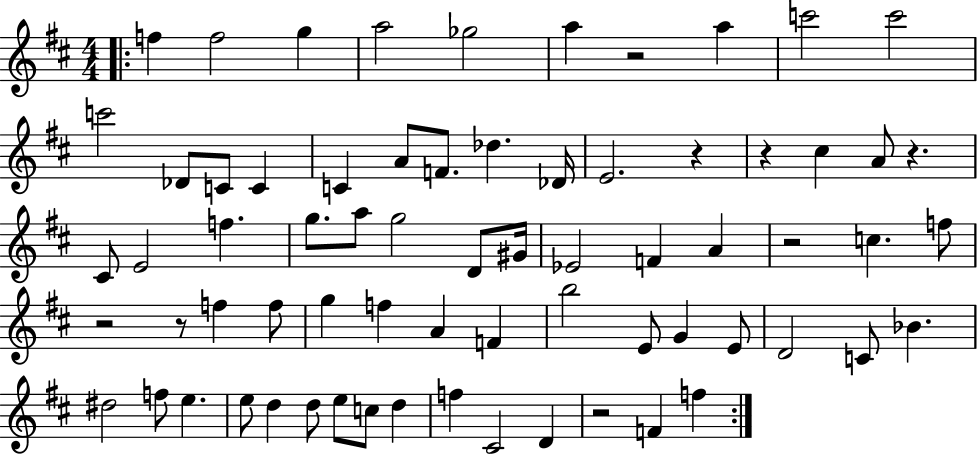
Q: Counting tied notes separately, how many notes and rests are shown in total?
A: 69